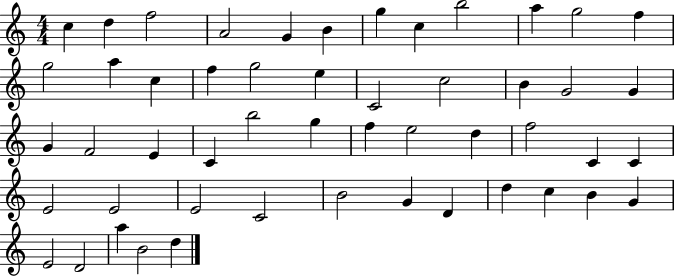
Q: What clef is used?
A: treble